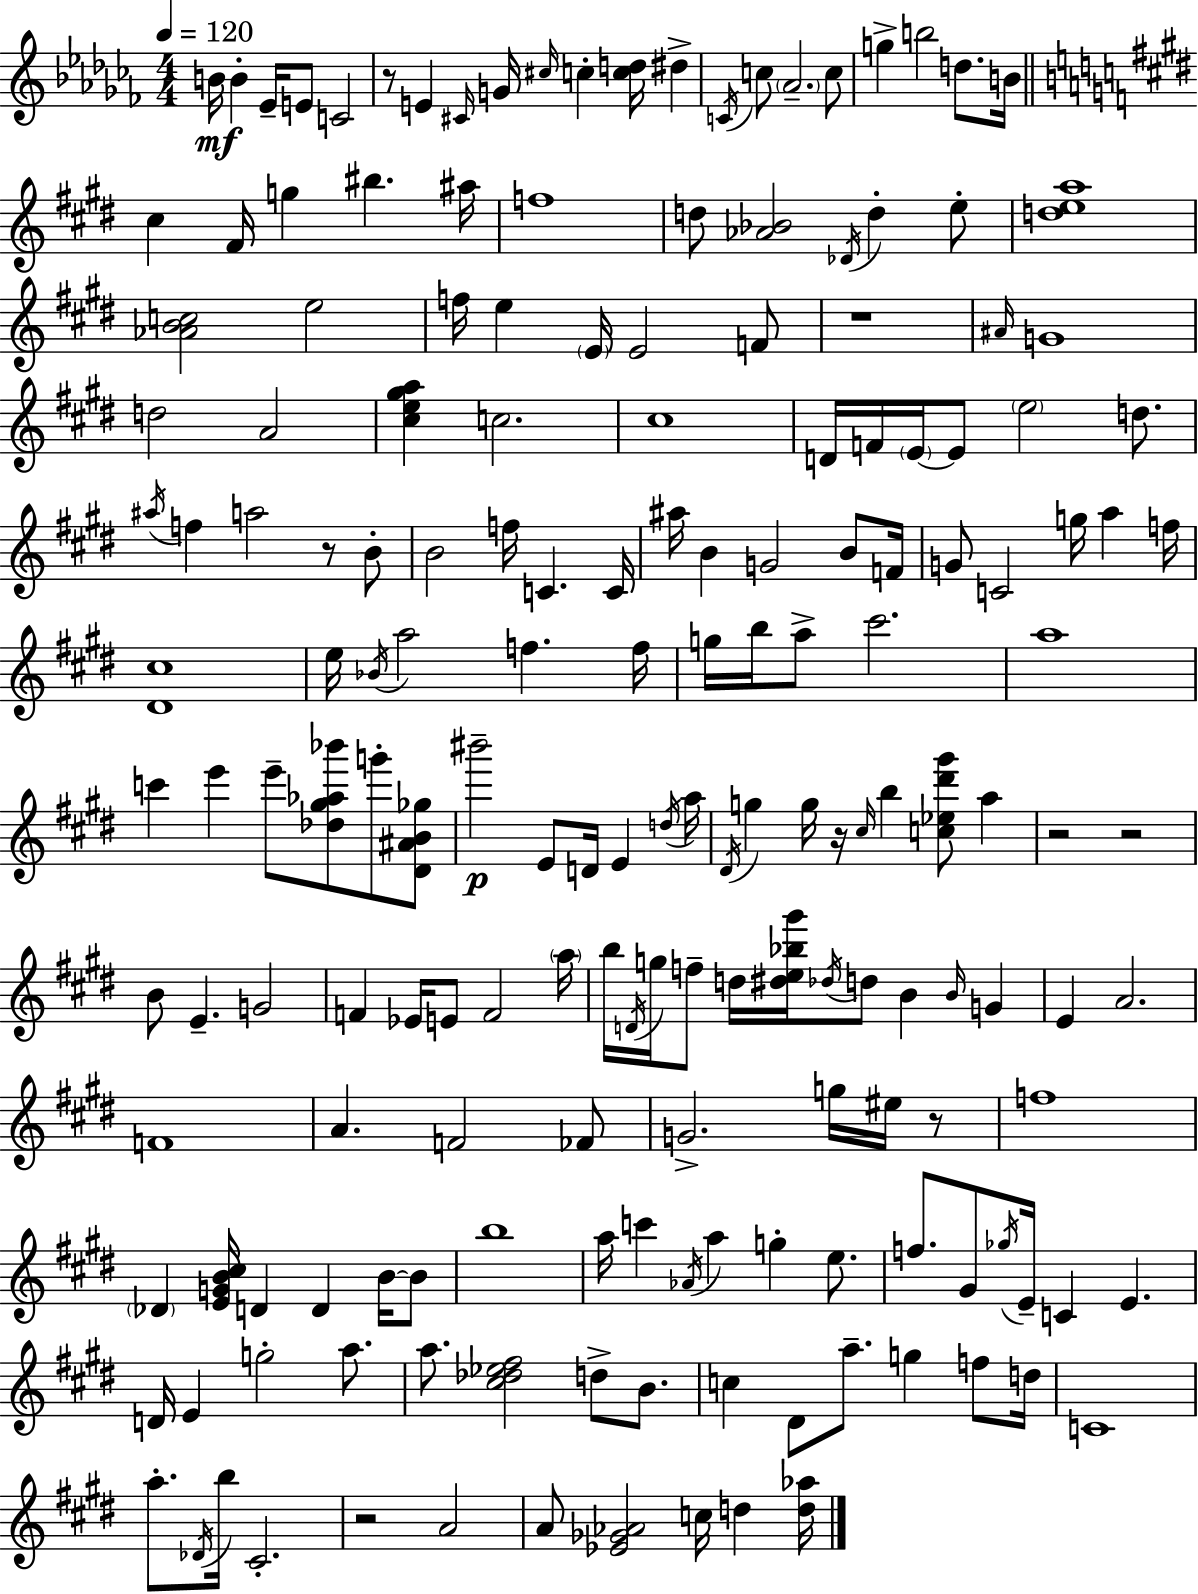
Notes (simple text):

B4/s B4/q Eb4/s E4/e C4/h R/e E4/q {C#4/s} G4/s {C#5/s} C5/q [C5,D5]/s D#5/q {C4/s} C5/e Ab4/h. C5/e G5/q B5/h D5/e. B4/s C#5/q F#4/s G5/q B#5/q. A#5/s F5/w D5/e [Ab4,Bb4]/h {Db4/s} D5/q E5/e [D5,E5,A5]/w [Ab4,B4,C5]/h E5/h F5/s E5/q E4/s E4/h F4/e R/w {A#4/s} G4/w D5/h A4/h [C#5,E5,G#5,A5]/q C5/h. C#5/w D4/s F4/s E4/s E4/e E5/h D5/e. {A#5/s} F5/q A5/h R/e B4/e B4/h F5/s C4/q. C4/s A#5/s B4/q G4/h B4/e F4/s G4/e C4/h G5/s A5/q F5/s [D#4,C#5]/w E5/s {Bb4/s} A5/h F5/q. F5/s G5/s B5/s A5/e C#6/h. A5/w C6/q E6/q E6/e [Db5,G#5,Ab5,Bb6]/e G6/e [D#4,A#4,B4,Gb5]/e B#6/h E4/e D4/s E4/q {D5/s} A5/s {D#4/s} G5/q G5/s R/s {C#5/s} B5/q [C5,Eb5,D#6,G#6]/e A5/q R/h R/h B4/e E4/q. G4/h F4/q Eb4/s E4/e F4/h A5/s B5/s {D4/s} G5/s F5/e D5/s [D#5,E5,Bb5,G#6]/s {Db5/s} D5/e B4/q {B4/s} G4/q E4/q A4/h. F4/w A4/q. F4/h Fb4/e G4/h. G5/s E#5/s R/e F5/w Db4/q [E4,G4,B4,C#5]/s D4/q D4/q B4/s B4/e B5/w A5/s C6/q {Ab4/s} A5/q G5/q E5/e. F5/e. G#4/e {Gb5/s} E4/s C4/q E4/q. D4/s E4/q G5/h A5/e. A5/e. [C#5,Db5,Eb5,F#5]/h D5/e B4/e. C5/q D#4/e A5/e. G5/q F5/e D5/s C4/w A5/e. {Db4/s} B5/s C#4/h. R/h A4/h A4/e [Eb4,Gb4,Ab4]/h C5/s D5/q [D5,Ab5]/s